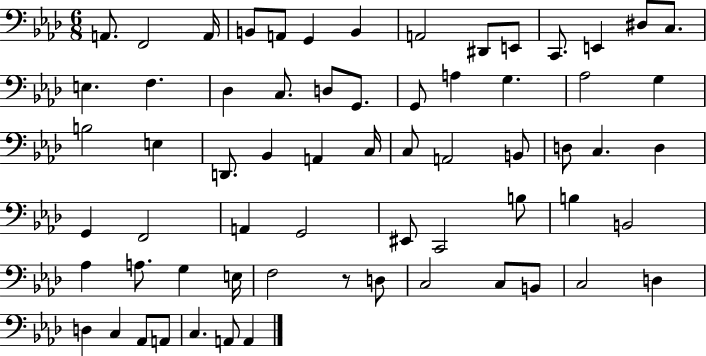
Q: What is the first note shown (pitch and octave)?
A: A2